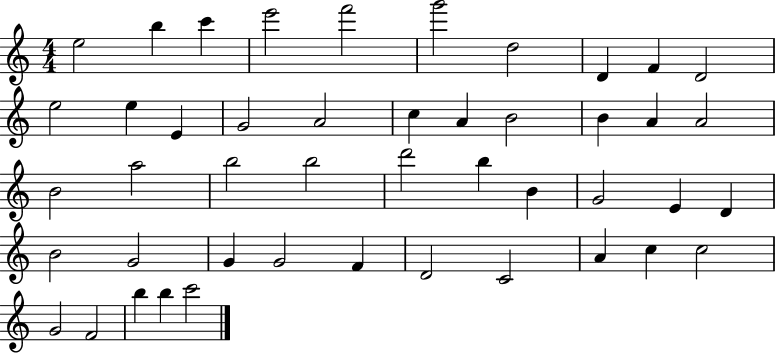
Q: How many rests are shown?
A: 0